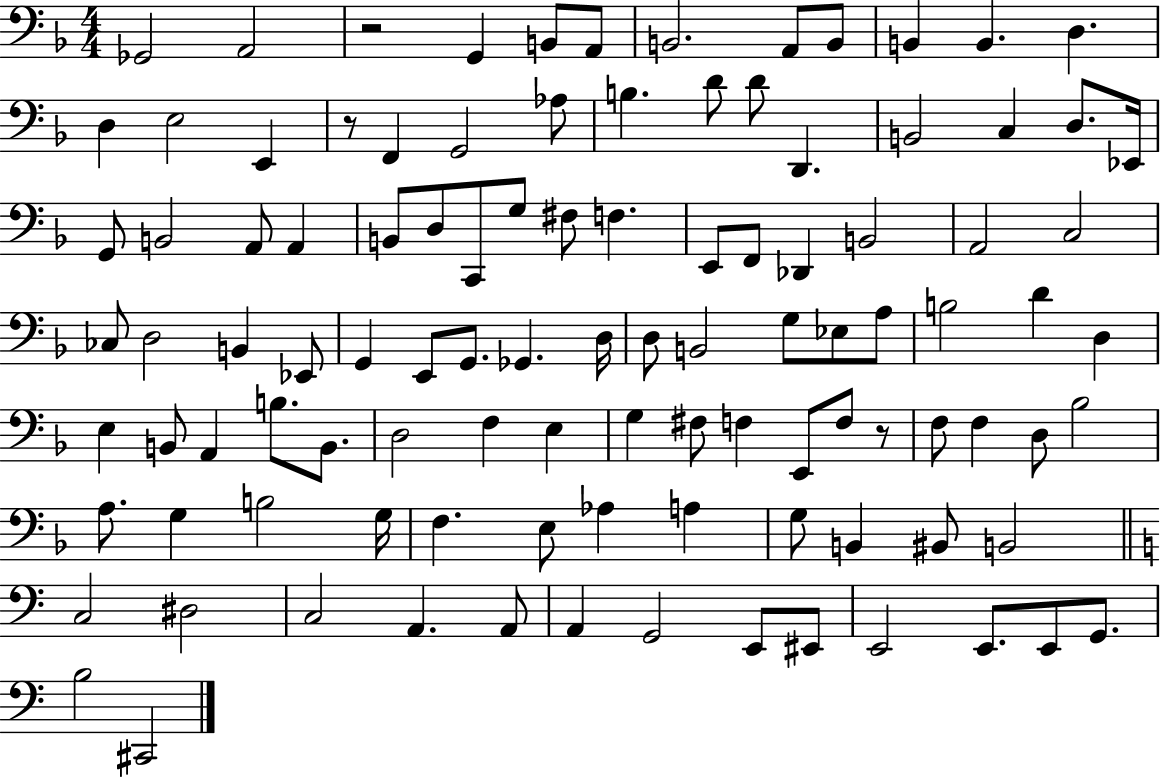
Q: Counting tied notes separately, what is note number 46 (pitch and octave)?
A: G2